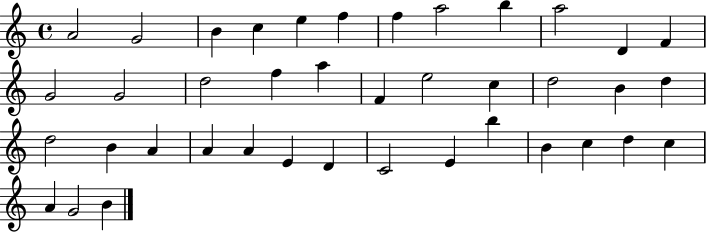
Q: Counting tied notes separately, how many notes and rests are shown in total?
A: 40